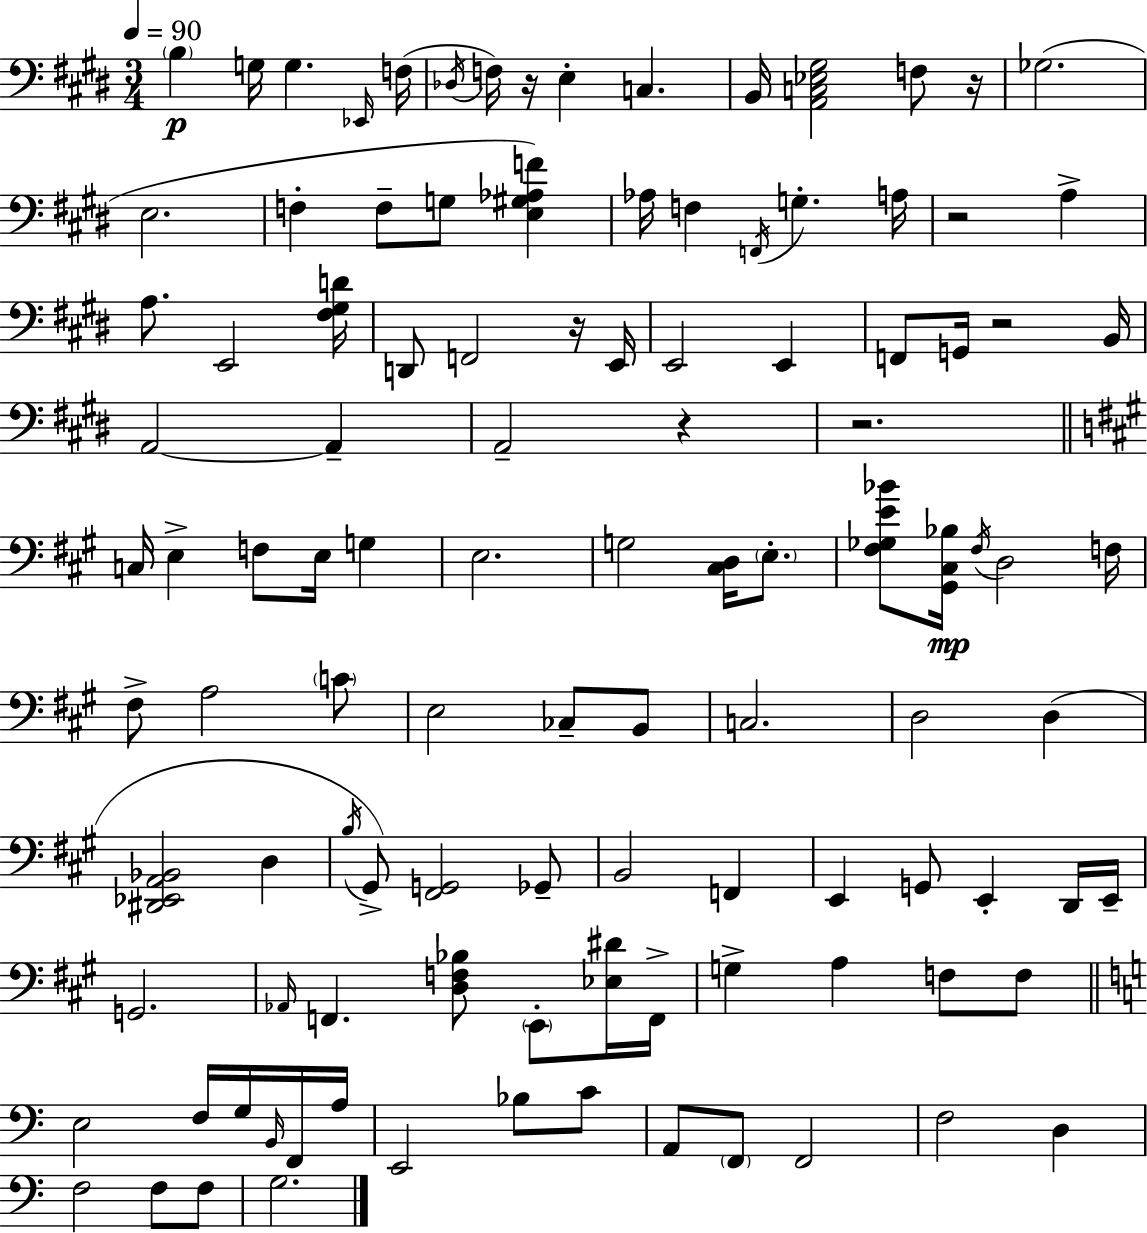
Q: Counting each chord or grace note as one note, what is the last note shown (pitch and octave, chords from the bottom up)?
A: G3